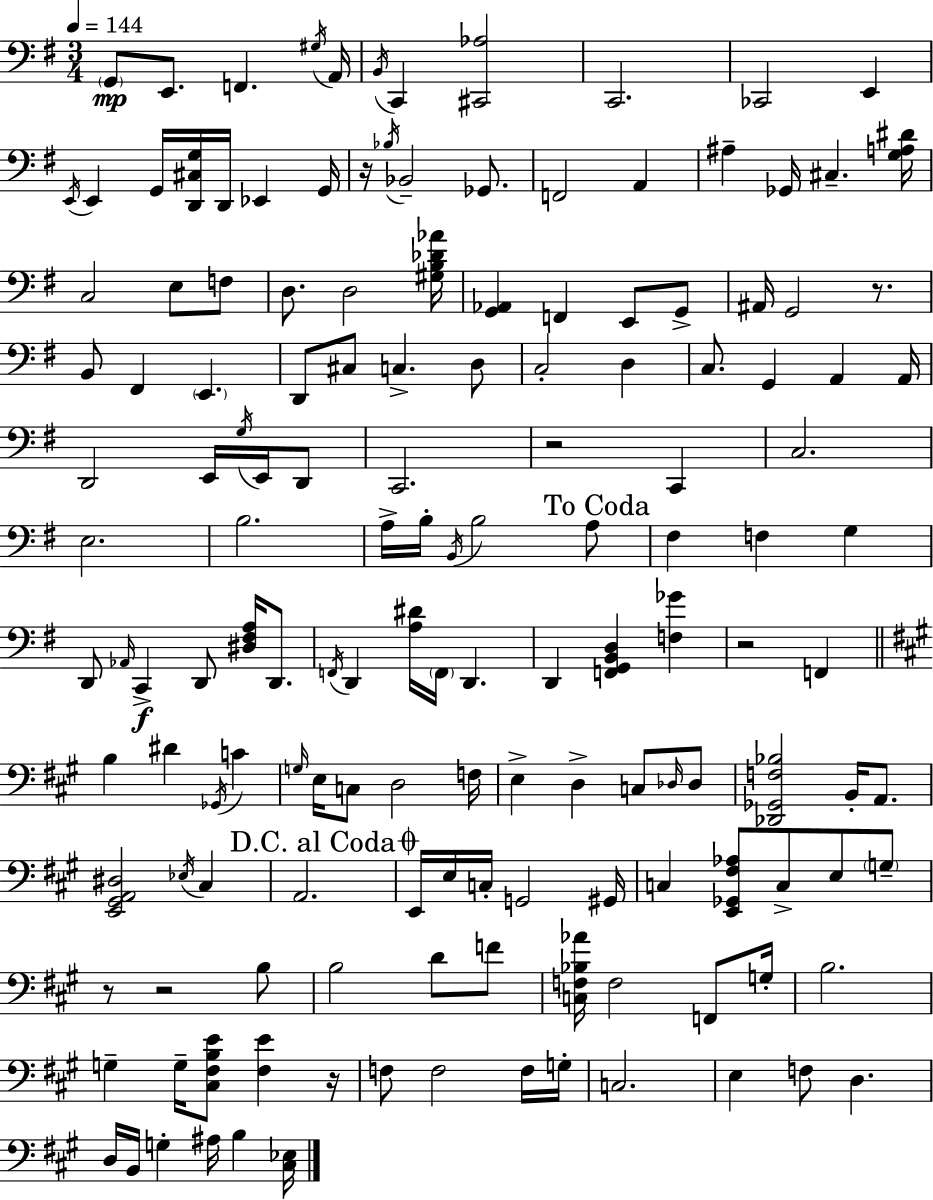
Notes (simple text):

G2/e E2/e. F2/q. {G#3/s} A2/s {B2/s} C2/q [C#2,Ab3]/h C2/h. Cb2/h E2/q {E2/s} E2/q G2/s [D2,C#3,G3]/s D2/s Eb2/q G2/s R/s {Bb3/s} Bb2/h Gb2/e. F2/h A2/q A#3/q Gb2/s C#3/q. [G3,A3,D#4]/s C3/h E3/e F3/e D3/e. D3/h [G#3,B3,Db4,Ab4]/s [G2,Ab2]/q F2/q E2/e G2/e A#2/s G2/h R/e. B2/e F#2/q E2/q. D2/e C#3/e C3/q. D3/e C3/h D3/q C3/e. G2/q A2/q A2/s D2/h E2/s {G3/s} E2/s D2/e C2/h. R/h C2/q C3/h. E3/h. B3/h. A3/s B3/s {B2/s} B3/h A3/e F#3/q F3/q G3/q D2/e {Ab2/s} C2/q D2/e [D#3,F#3,A3]/s D2/e. {F2/s} D2/q [A3,D#4]/s F2/s D2/q. D2/q [F2,G2,B2,D3]/q [F3,Gb4]/q R/h F2/q B3/q D#4/q {Gb2/s} C4/q {G3/s} E3/s C3/e D3/h F3/s E3/q D3/q C3/e {Db3/s} Db3/e [Db2,Gb2,F3,Bb3]/h B2/s A2/e. [E2,G#2,A2,D#3]/h {Eb3/s} C#3/q A2/h. E2/s E3/s C3/s G2/h G#2/s C3/q [E2,Gb2,F#3,Ab3]/e C3/e E3/e G3/e R/e R/h B3/e B3/h D4/e F4/e [C3,F3,Bb3,Ab4]/s F3/h F2/e G3/s B3/h. G3/q G3/s [C#3,F#3,B3,E4]/e [F#3,E4]/q R/s F3/e F3/h F3/s G3/s C3/h. E3/q F3/e D3/q. D3/s B2/s G3/q A#3/s B3/q [C#3,Eb3]/s